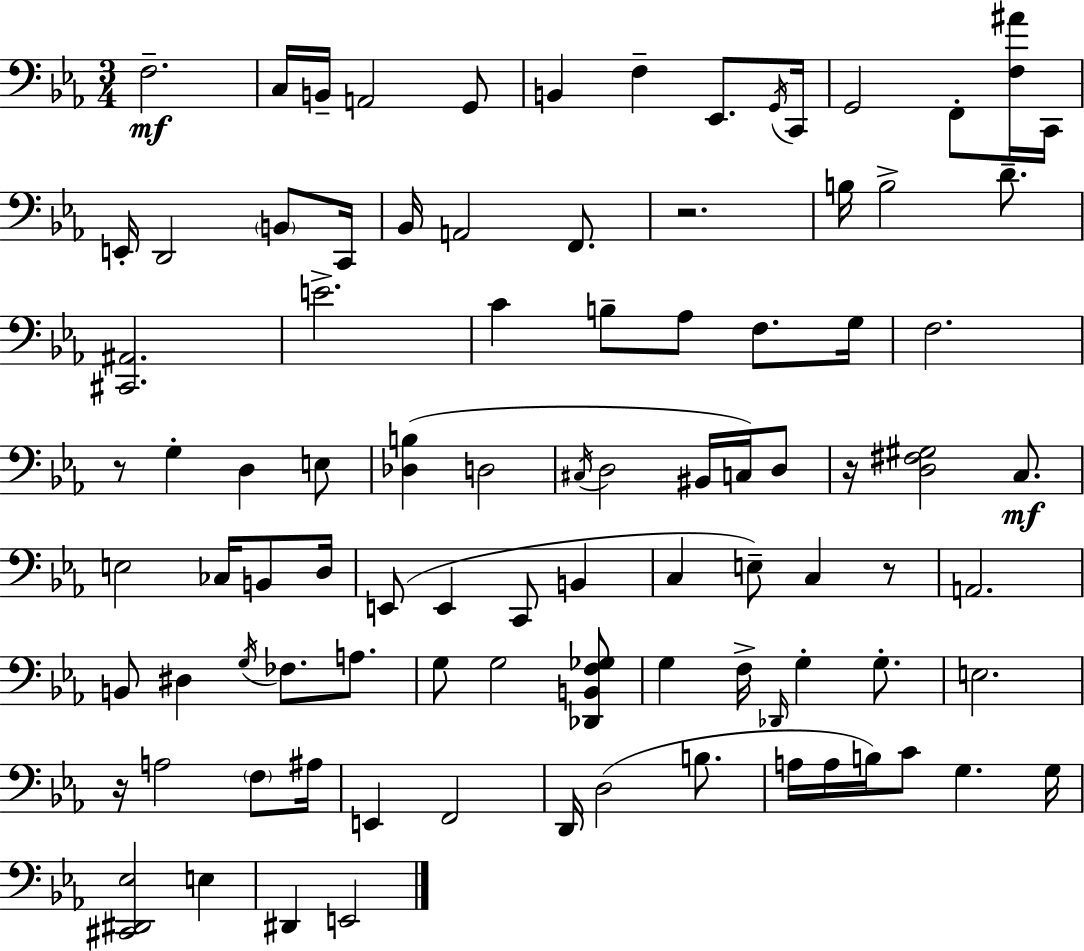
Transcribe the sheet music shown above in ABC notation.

X:1
T:
M:3/4
L:1/8
K:Cm clef=bass
!mf!!tenuto!F,6 | C,/2 !tenuto!=B,,/2 =A,,4 G,, | =B,,2 !tenuto!F,2 E,,3/2 {/G,,/2} C,,/2 | G,,4 .F,, [F,^A]/2 C,,/2 |
.=E,,/2 D,,4 =B,, C,,/2 | B,,/2 =A,,4 F,,3/2 | z6 | =B,/2 !accent!=B,4 !tenuto!D3/2 |
[^C,,^A,,]6 | !accent!=E6 | C2 !tenuto!=B, A, F,3/2 G,/2 | F,6 |
z .G,2 D,2 =E, | ([_D,=B,]2 =D,4 | {/^C,/2} D,4 ^B,,/2 =C,/2) D, | z/2 [D,^F,^G,]4 !mf!C,3/2 |
=E,4 _C,/2 =B,, D,/2 | (=E,, =E,,2 C,, =B,,2 | C,2 !tenuto!=E,) C,2 z | =A,,6 |
=B,, ^D,2 {/G,/2} _F,3/2 =A,3/2 | G, G,4 [_D,,=B,,F,_G,] | G,2 !accent!F,/2 {_D,,/2} .G,2 .G,3/2 | =E,6 |
z/2 =A,4 F, ^A,/2 | =E,,2 F,,4 | D,,/2 (D,4 =B,3/2 | =A,/2 =A,/2 =B,/2) C G,3 G,/2 |
[^C,,^D,,E,]4 =E,2 | ^D,,2 =E,,4 |]